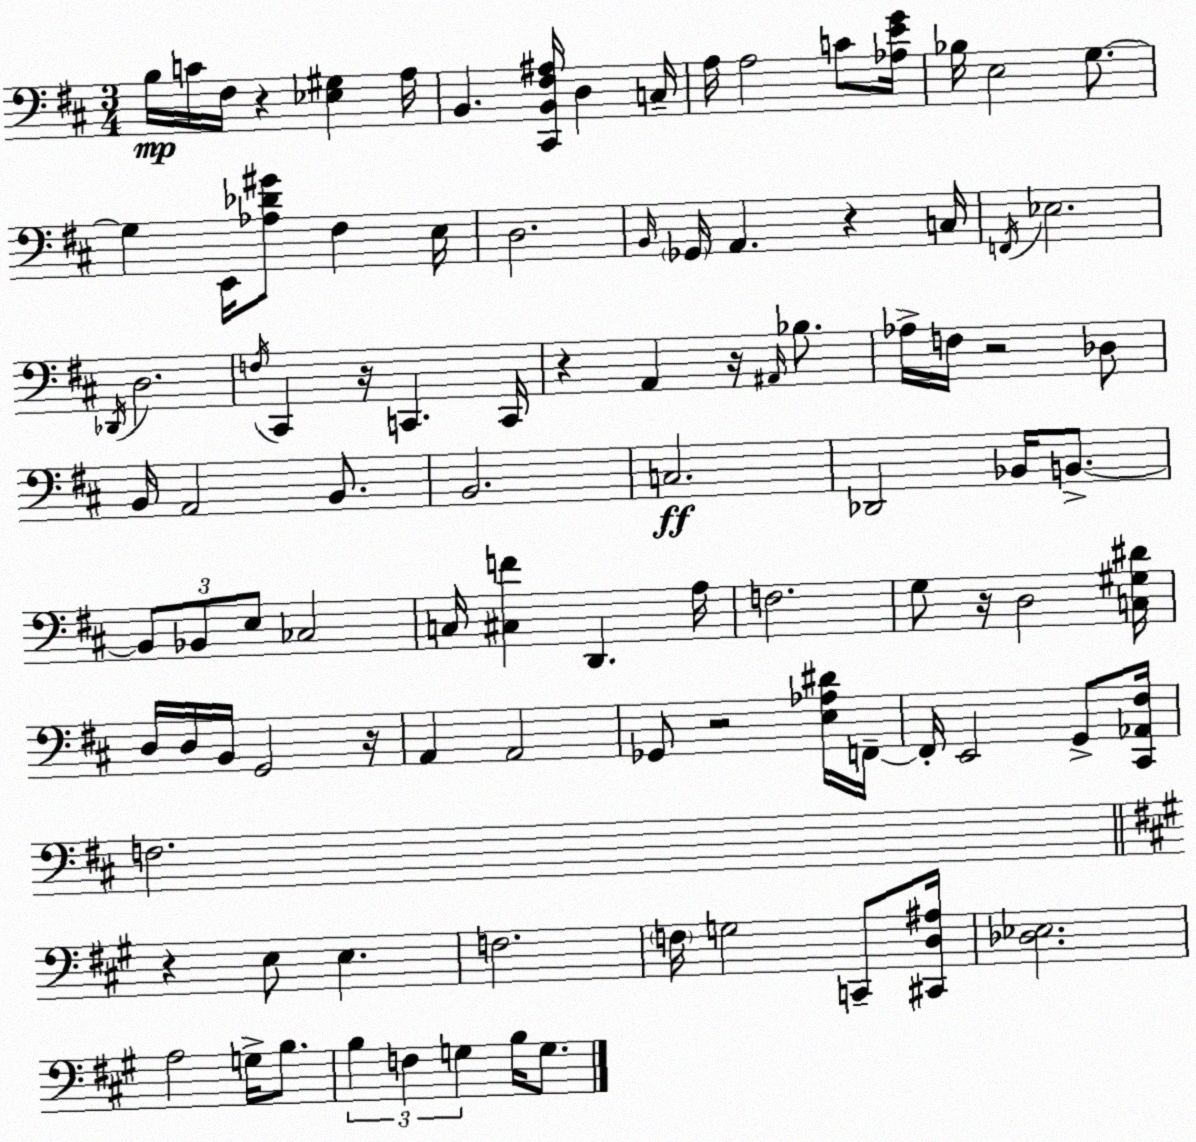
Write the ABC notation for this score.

X:1
T:
M:3/4
L:1/8
K:D clef=bass
!mp!B,/2 =C/2 F,/2 z2 [_E,^G,]2 A,/2 | B,,3 [C,,B,,F,^A,]/2 D,2 !tenuto!=C,/2 | A,/2 A,4 =C [_A,EG]/2 | _B,/2 E,4 G,3/2- |
G,2 E,,/2 [_A,_D^G] F,2 E,/2 | D,6 | {B,,/2} _G,,/2 A,,3 z2 =C,/2 | {/=F,,/2} _E,6 |
{/_D,,/2} =D,6 | {/=F,/2} C,,2 z/2 =C,,3 =C,,/2 | z2 A,,2 z/2 {^A,,/2} _B,3/2 | !accent!_A,/2 =F,/2 z4 _D, |
B,,/2 A,,4 B,,3/2 | B,,6 | !ff!=C,6 | _D,,4 _B,,/2 !accent!=B,,3/2- |
(3B,, _B,, E, _C,4 | =C,/2 [^C,=F]2 D,,3 A,/2 | =F,6 | G, z/2 D,4 [=C,^G,^D]/2 |
D,/2 D,/2 B,,/2 G,,4 z/2 | A,,2 A,,4 | _G,, z4 [E,_A,^D]/2 !tenuto!=F,,/2- | .=F,,/2 E,,4 !accent!G,, [C,,_A,,^F,]/2 |
=F,6 ||
K:A clef=bass
z2 E, E,3 | =F,6 | =F,/2 =G,4 !tenuto!=C,, [^C,,D,^A,]/2 | [_D,_E,]6 |
A,4 !accent!=G,/2 B,3/2 | (3B,2 =F,2 =G,2 B,/2 =G,3/2 |]